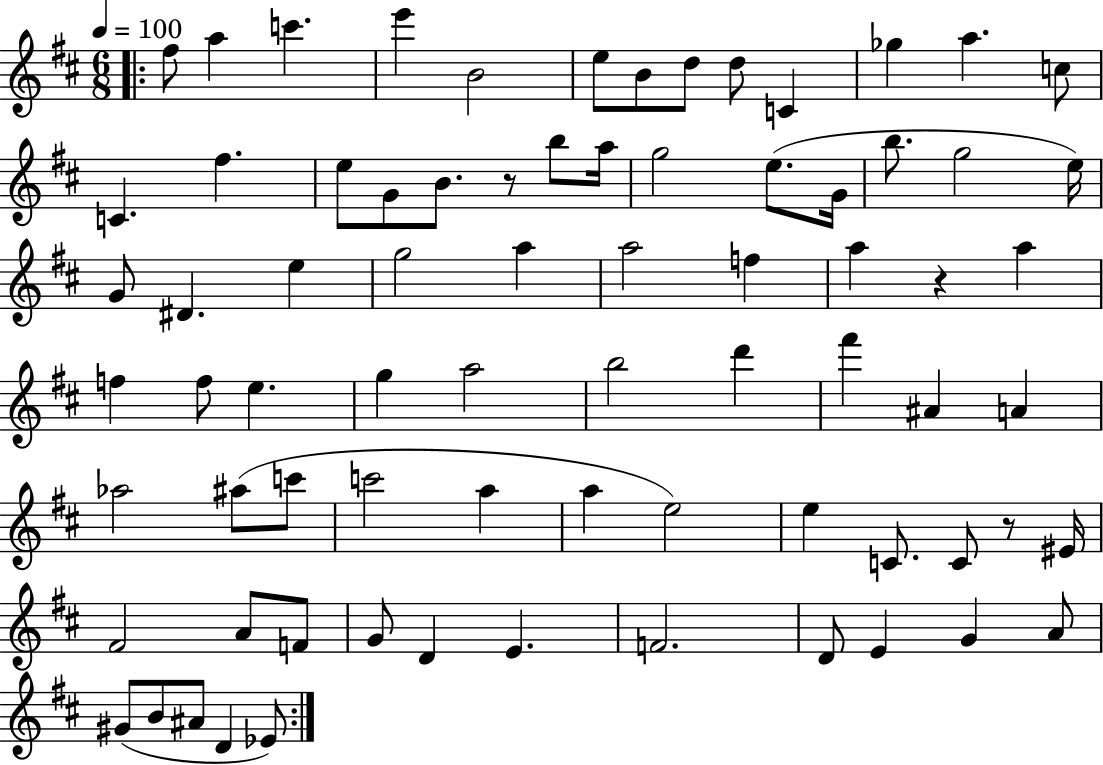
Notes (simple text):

F#5/e A5/q C6/q. E6/q B4/h E5/e B4/e D5/e D5/e C4/q Gb5/q A5/q. C5/e C4/q. F#5/q. E5/e G4/e B4/e. R/e B5/e A5/s G5/h E5/e. G4/s B5/e. G5/h E5/s G4/e D#4/q. E5/q G5/h A5/q A5/h F5/q A5/q R/q A5/q F5/q F5/e E5/q. G5/q A5/h B5/h D6/q F#6/q A#4/q A4/q Ab5/h A#5/e C6/e C6/h A5/q A5/q E5/h E5/q C4/e. C4/e R/e E#4/s F#4/h A4/e F4/e G4/e D4/q E4/q. F4/h. D4/e E4/q G4/q A4/e G#4/e B4/e A#4/e D4/q Eb4/e